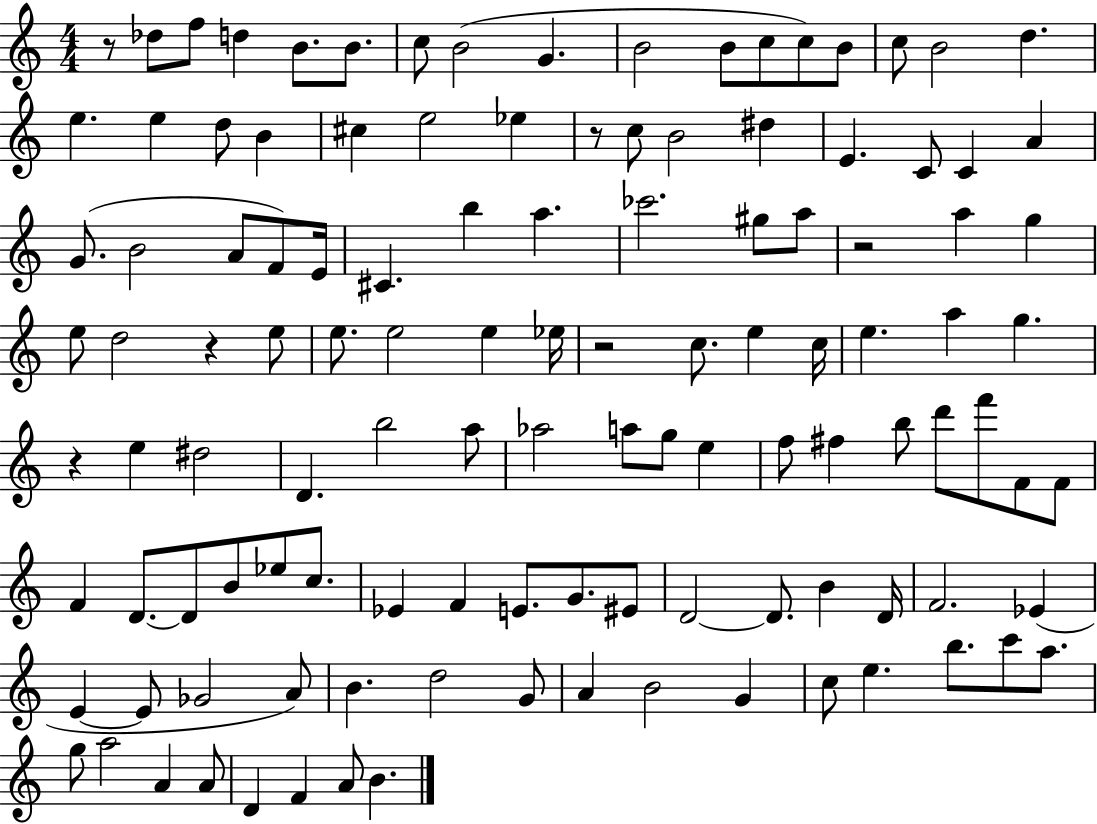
R/e Db5/e F5/e D5/q B4/e. B4/e. C5/e B4/h G4/q. B4/h B4/e C5/e C5/e B4/e C5/e B4/h D5/q. E5/q. E5/q D5/e B4/q C#5/q E5/h Eb5/q R/e C5/e B4/h D#5/q E4/q. C4/e C4/q A4/q G4/e. B4/h A4/e F4/e E4/s C#4/q. B5/q A5/q. Cb6/h. G#5/e A5/e R/h A5/q G5/q E5/e D5/h R/q E5/e E5/e. E5/h E5/q Eb5/s R/h C5/e. E5/q C5/s E5/q. A5/q G5/q. R/q E5/q D#5/h D4/q. B5/h A5/e Ab5/h A5/e G5/e E5/q F5/e F#5/q B5/e D6/e F6/e F4/e F4/e F4/q D4/e. D4/e B4/e Eb5/e C5/e. Eb4/q F4/q E4/e. G4/e. E#4/e D4/h D4/e. B4/q D4/s F4/h. Eb4/q E4/q E4/e Gb4/h A4/e B4/q. D5/h G4/e A4/q B4/h G4/q C5/e E5/q. B5/e. C6/e A5/e. G5/e A5/h A4/q A4/e D4/q F4/q A4/e B4/q.